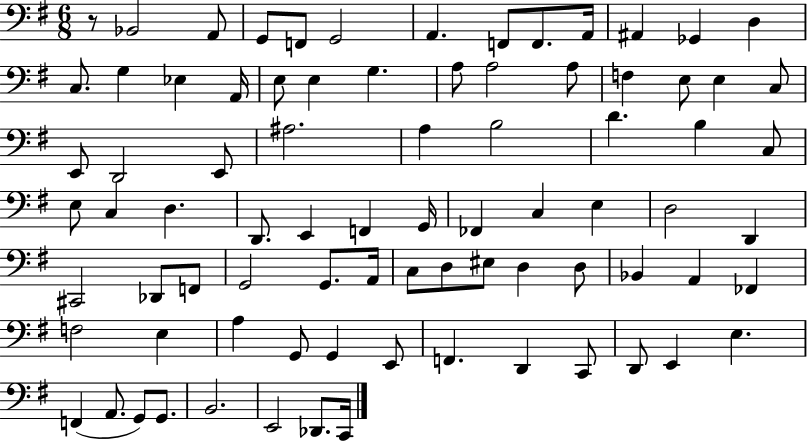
R/e Bb2/h A2/e G2/e F2/e G2/h A2/q. F2/e F2/e. A2/s A#2/q Gb2/q D3/q C3/e. G3/q Eb3/q A2/s E3/e E3/q G3/q. A3/e A3/h A3/e F3/q E3/e E3/q C3/e E2/e D2/h E2/e A#3/h. A3/q B3/h D4/q. B3/q C3/e E3/e C3/q D3/q. D2/e. E2/q F2/q G2/s Fb2/q C3/q E3/q D3/h D2/q C#2/h Db2/e F2/e G2/h G2/e. A2/s C3/e D3/e E#3/e D3/q D3/e Bb2/q A2/q Fb2/q F3/h E3/q A3/q G2/e G2/q E2/e F2/q. D2/q C2/e D2/e E2/q E3/q. F2/q A2/e. G2/e G2/e. B2/h. E2/h Db2/e. C2/s